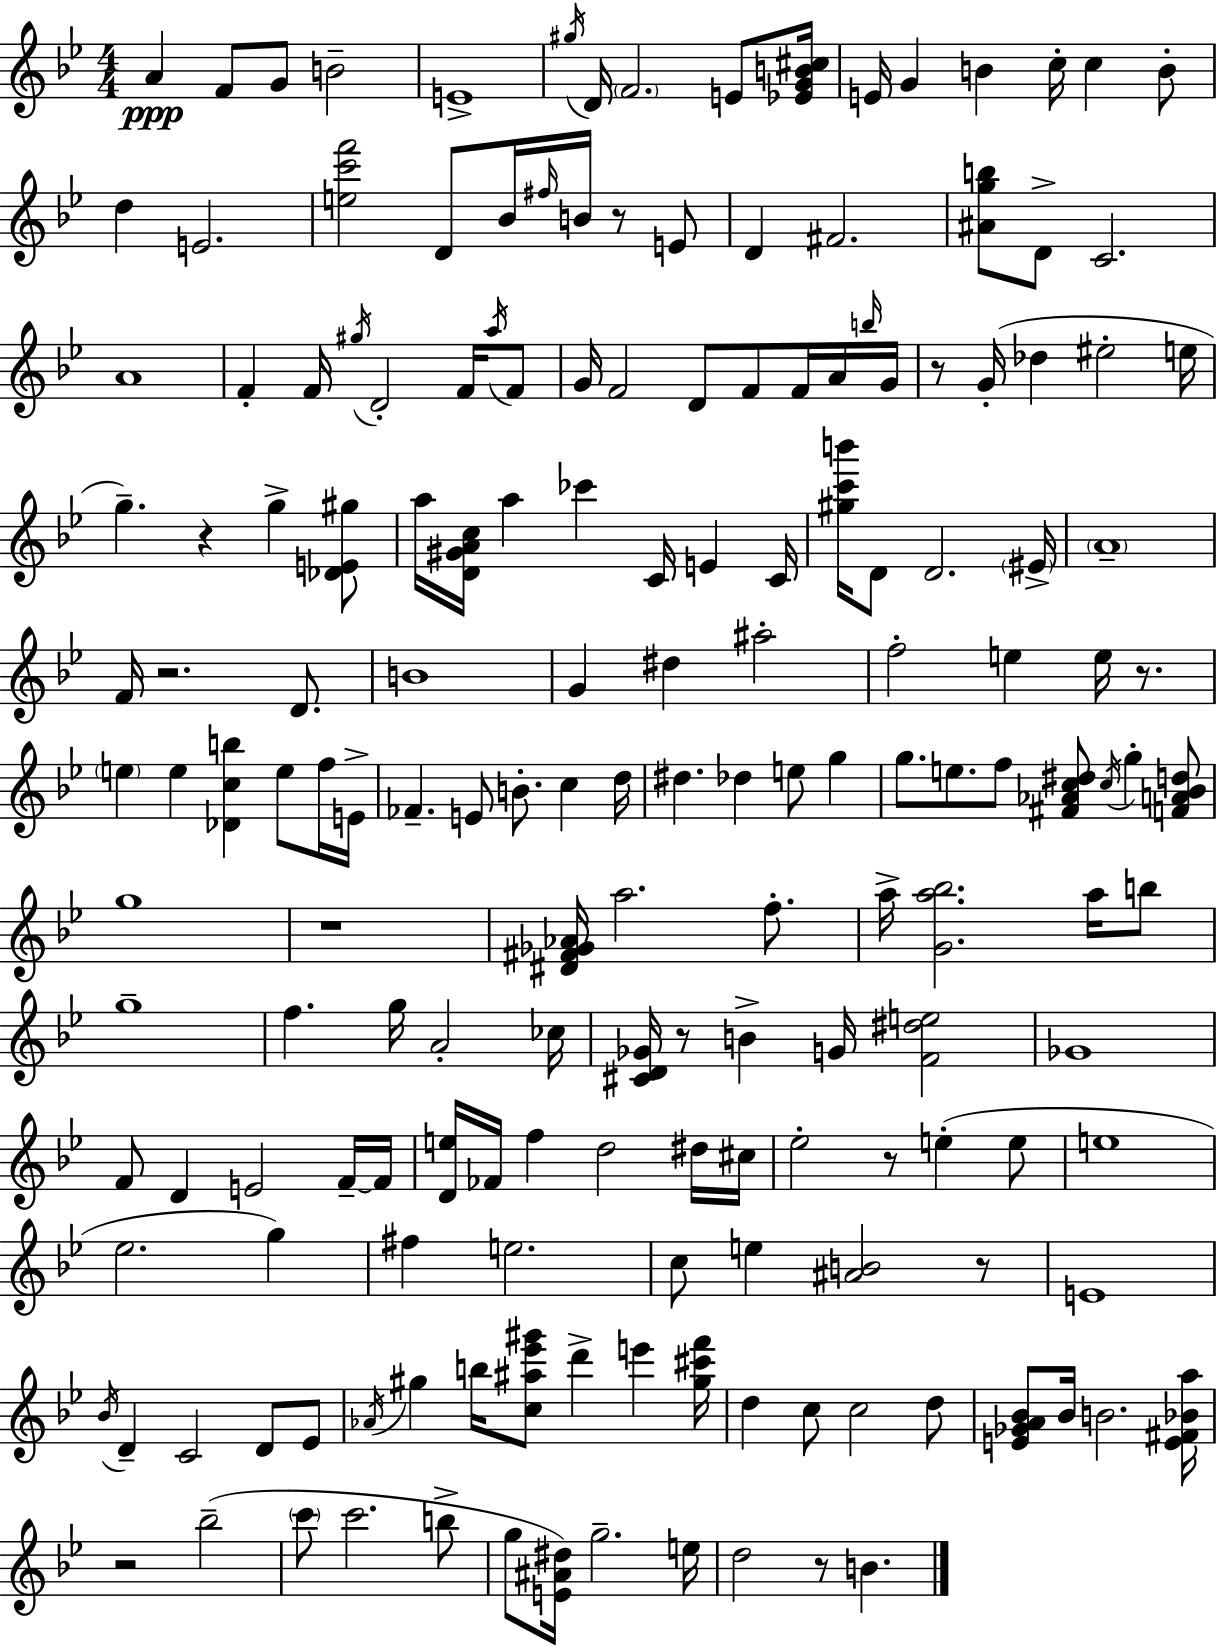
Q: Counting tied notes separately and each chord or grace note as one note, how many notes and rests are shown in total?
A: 177